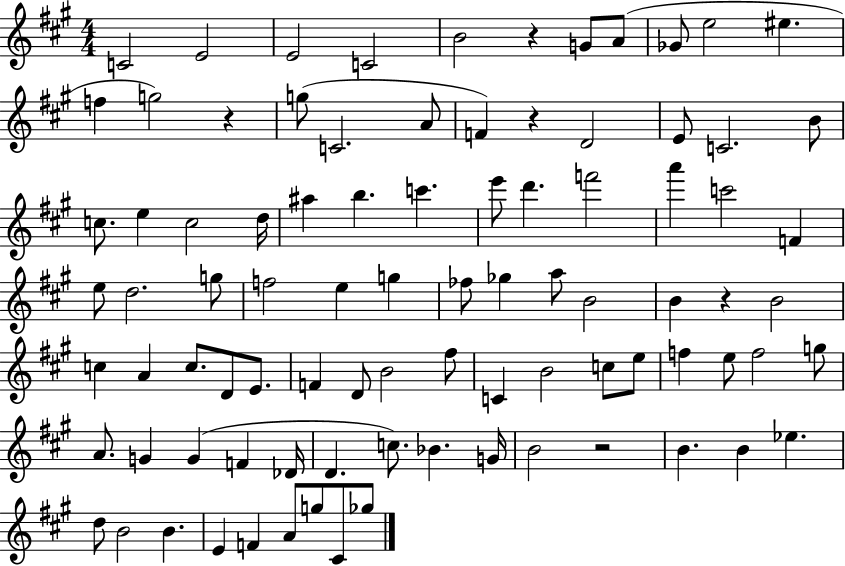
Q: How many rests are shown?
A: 5